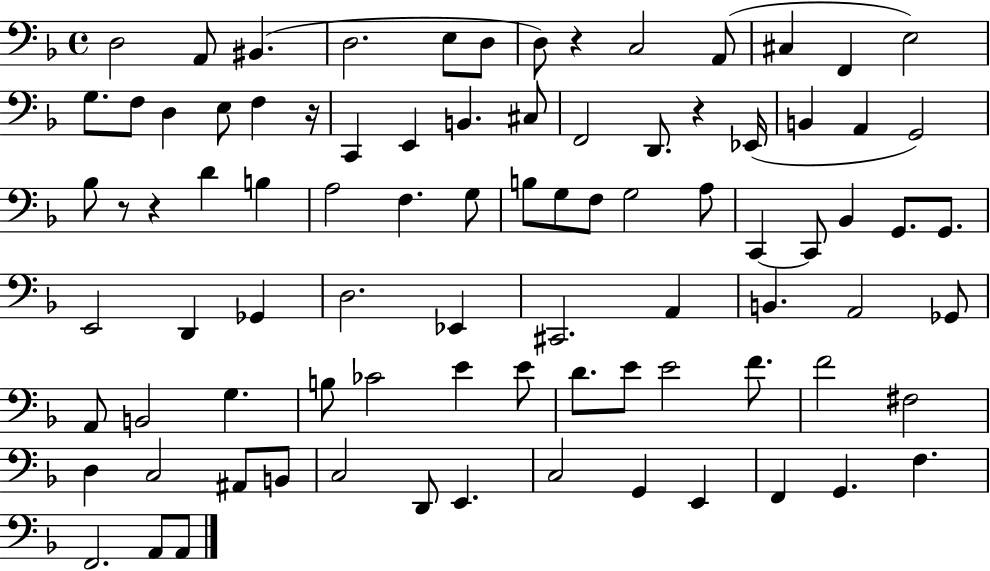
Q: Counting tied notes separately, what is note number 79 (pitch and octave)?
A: F3